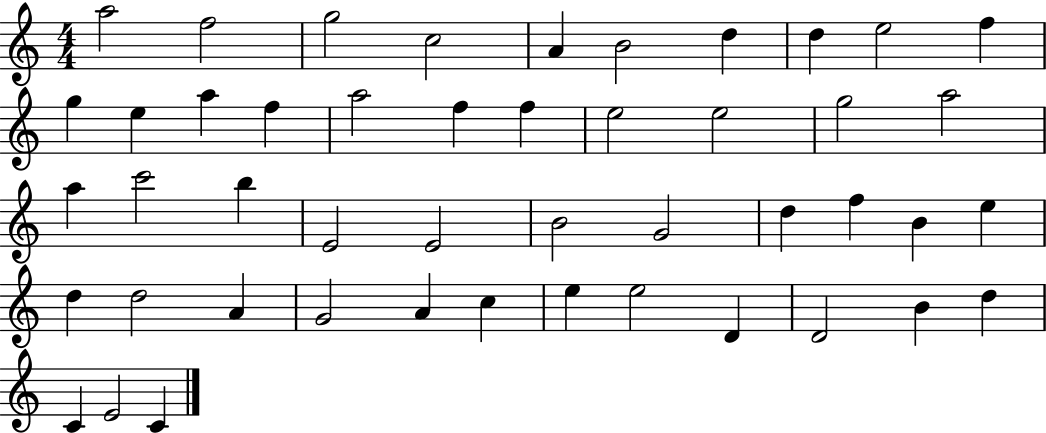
X:1
T:
M:4/4
L:1/8
K:C
a4 f4 | g4 c4 | A2 B4 d2 | d2 e4 f2 |
g2 e2 a2 f2 | a4 f2 f2 | e4 e4 | g4 a4 |
a2 c'4 b2 | E4 E4 | B4 G4 | d2 f2 B2 e2 |
d2 d4 A2 | G4 A2 c2 | e2 e4 D2 | D4 B2 d2 |
C2 E4 C2 |]